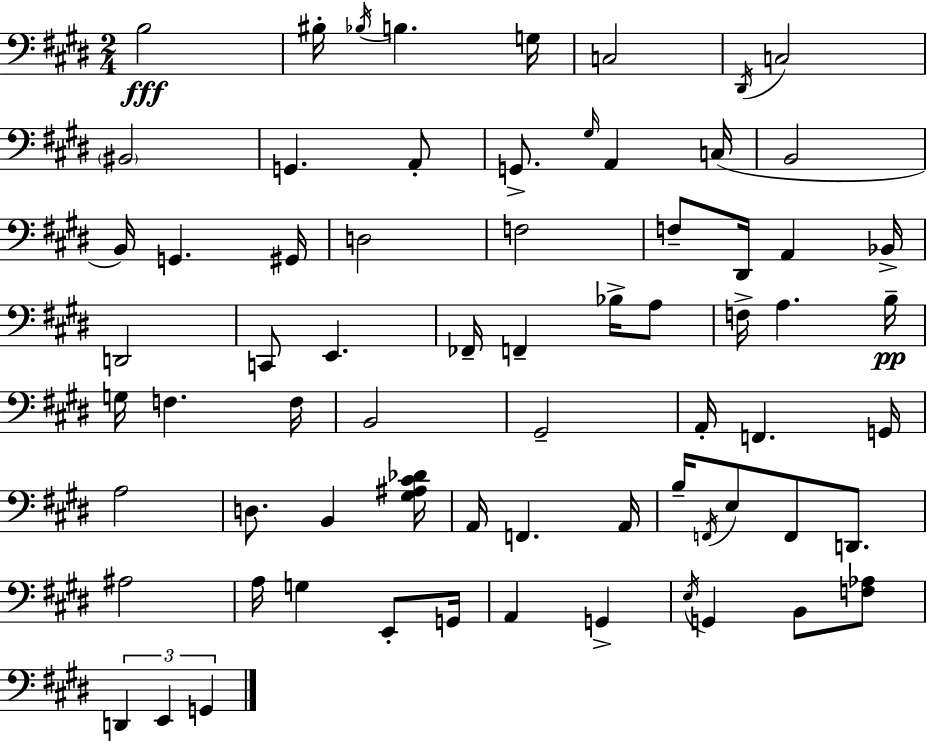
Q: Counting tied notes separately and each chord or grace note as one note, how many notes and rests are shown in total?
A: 69